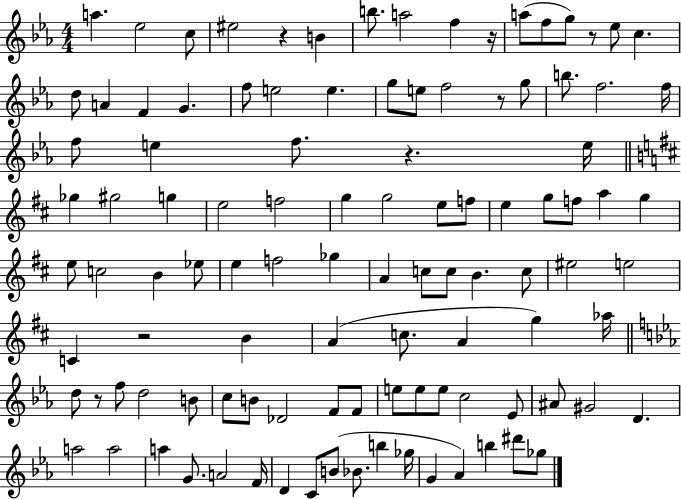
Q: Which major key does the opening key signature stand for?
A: Eb major